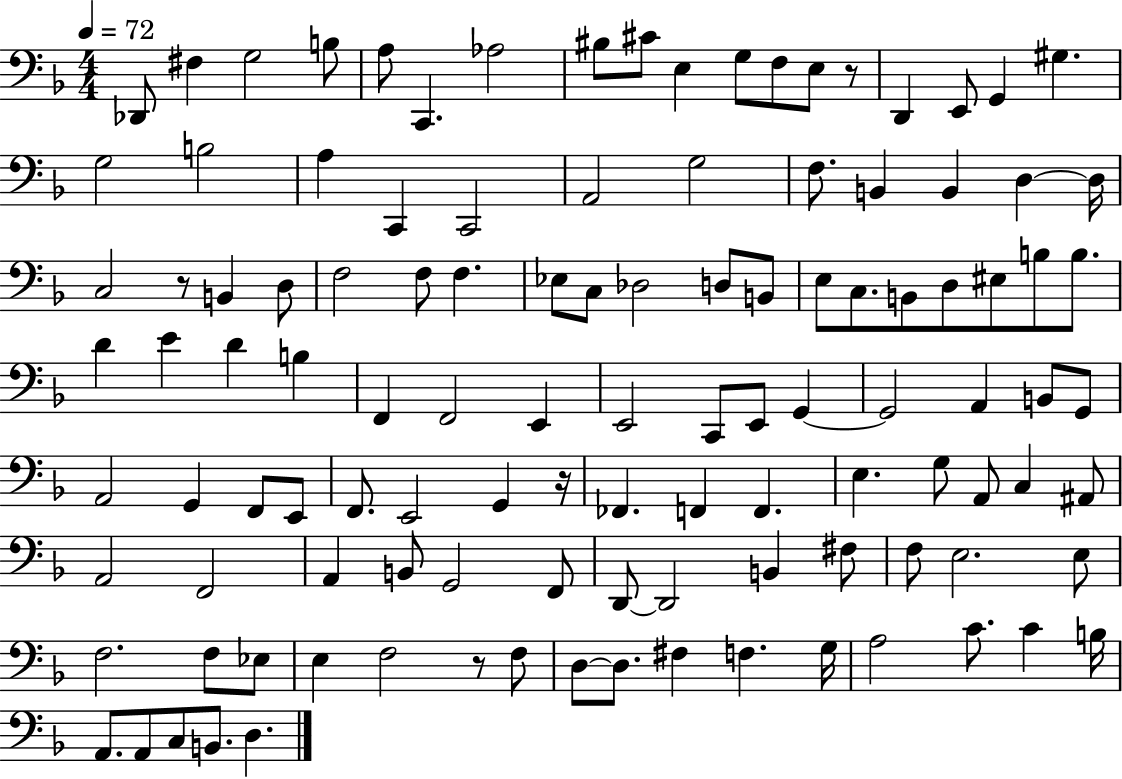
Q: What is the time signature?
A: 4/4